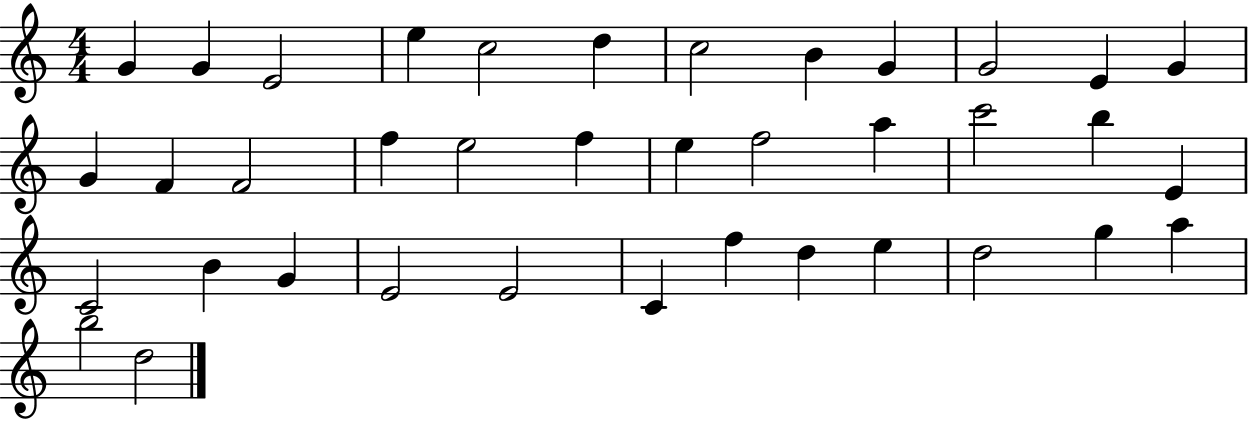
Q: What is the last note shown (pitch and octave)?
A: D5